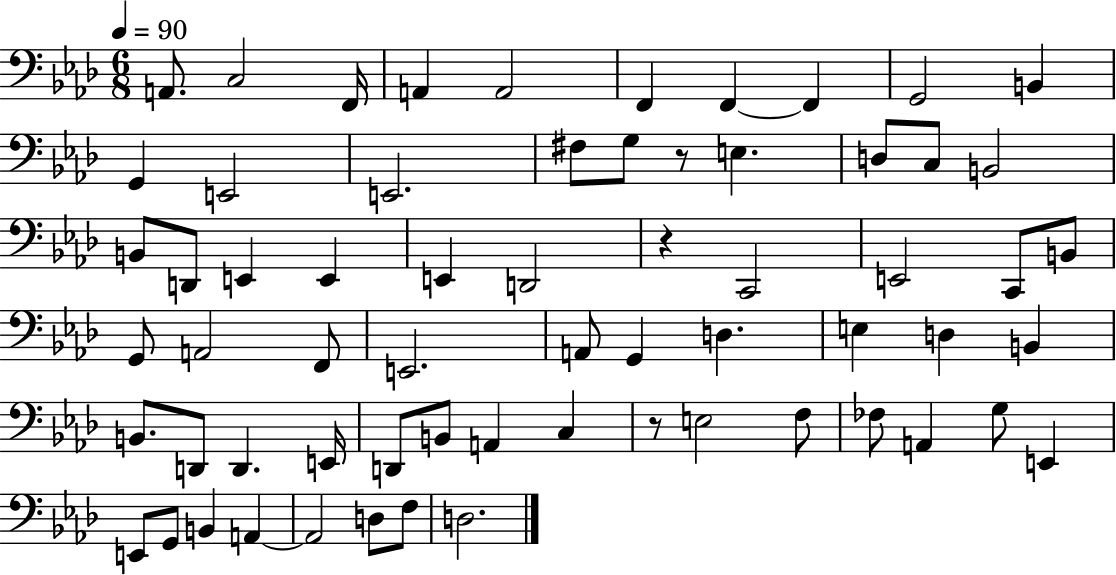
X:1
T:
M:6/8
L:1/8
Q:1/4=90
K:Ab clef=bass
=A,,3/2 C,4 F,,/2 | =A,,2 =A,,4 | F,,2 F,,2- F,,2 | G,,4 =B,,2 |
G,,2 =E,,4 | =E,,6 | ^F, G, z =E,3 | =D, C, =B,,4 |
=B,, =D,, =E,,2 =E,,2 | =E,,2 =D,,4 | z2 C,,4 | =E,,4 C,, =B,, |
G,, =A,,4 F,, | =E,,6 | =A,, G,,2 =D,3 | =E,2 =D,2 =B,,2 |
=B,,3/2 =D,, =D,,3 =E,,/2 | =D,, =B,, =A,,2 C,2 | z =E,4 F, | _F, =A,,2 G, =E,,2 |
=E,, G,, =B,,2 =A,,2- | =A,,4 =D, F, | =D,6 |]